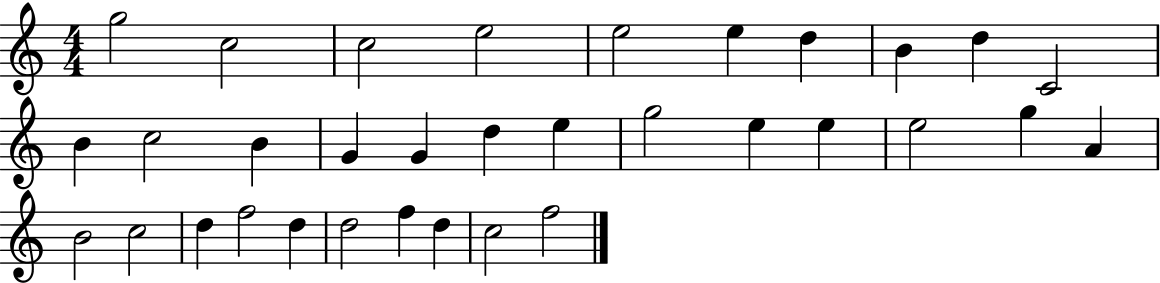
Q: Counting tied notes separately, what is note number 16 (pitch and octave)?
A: D5